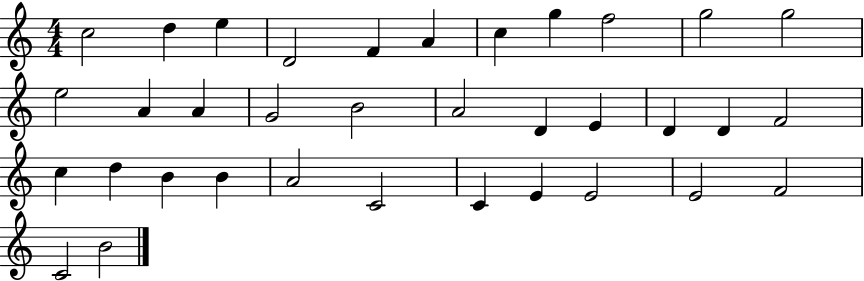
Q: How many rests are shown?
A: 0